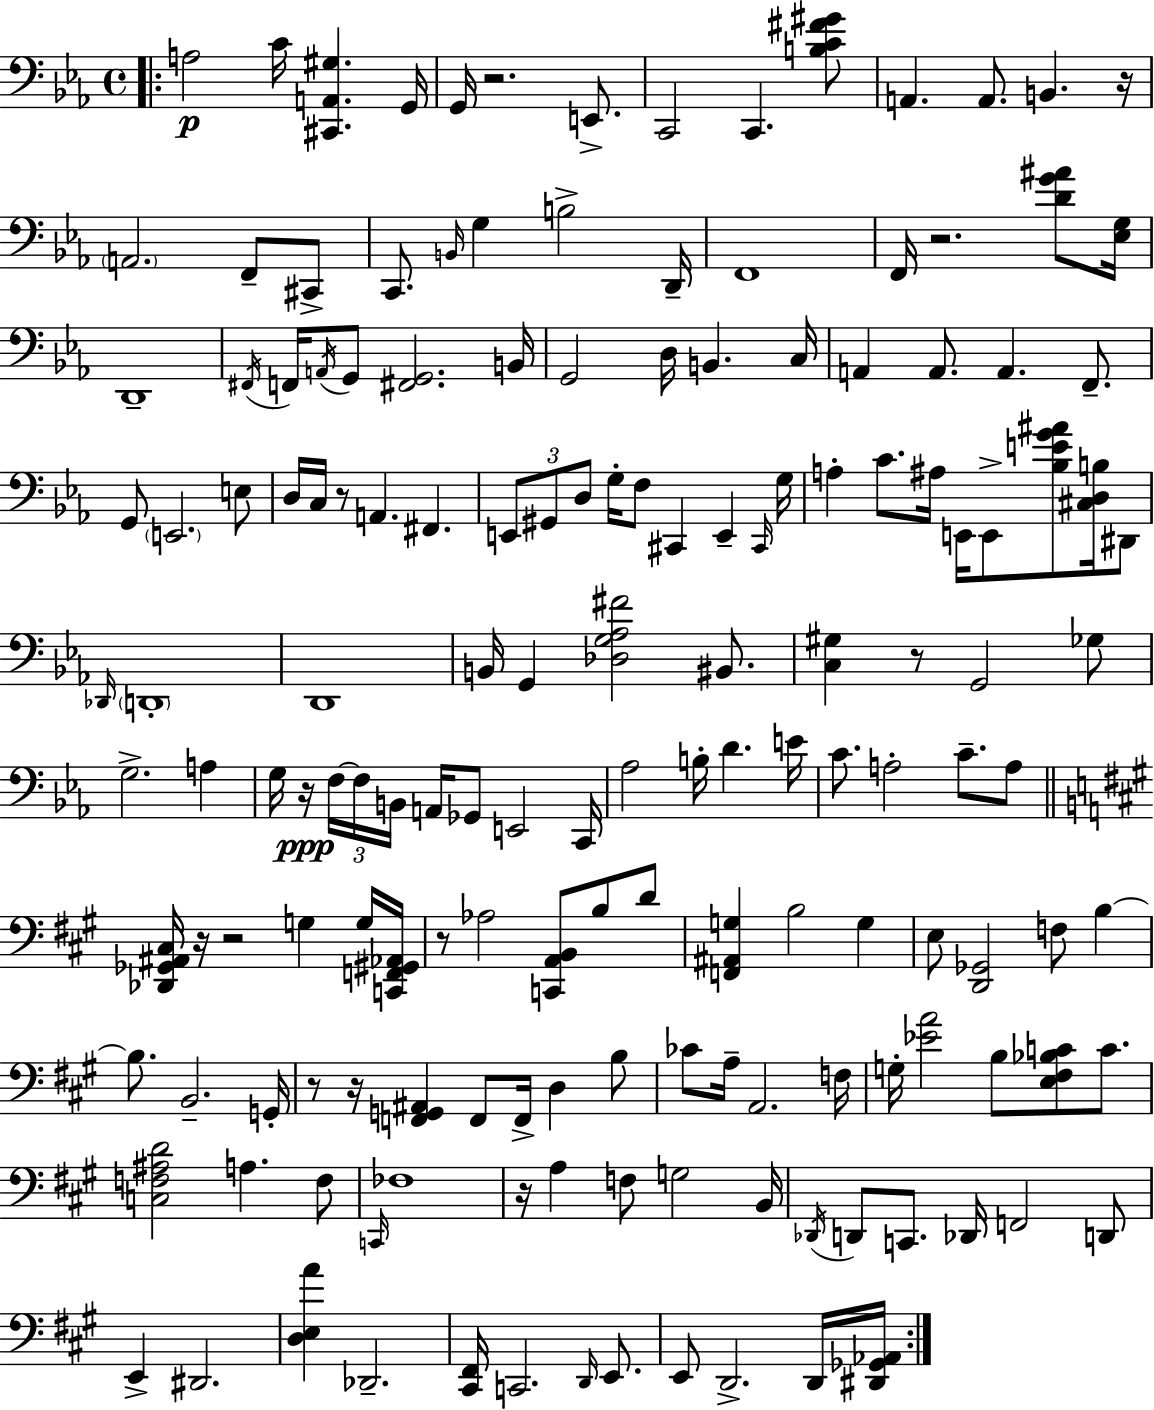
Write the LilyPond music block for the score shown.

{
  \clef bass
  \time 4/4
  \defaultTimeSignature
  \key ees \major
  \repeat volta 2 { \bar ".|:" a2\p c'16 <cis, a, gis>4. g,16 | g,16 r2. e,8.-> | c,2 c,4. <b c' fis' gis'>8 | a,4. a,8. b,4. r16 | \break \parenthesize a,2. f,8-- cis,8-> | c,8. \grace { b,16 } g4 b2-> d,16-- | f,1 | f,16 r2. <d' g' ais'>8 <ees g>16 | \break d,1-- | \acciaccatura { fis,16 } f,16 \acciaccatura { a,16 } g,8 <fis, g,>2. b,16 | g,2 d16 b,4. c16 | a,4 a,8. a,4. f,8.-- | \break g,8 \parenthesize e,2. e8 | d16 c16 r8 a,4. fis,4. | \tuplet 3/2 { e,8 gis,8 d8 } g16-. f8 cis,4 e,4-- \grace { cis,16 } g16 | a4-. c'8. ais16 e,16 e,8-> <bes e' g' ais'>8 <cis d b>16 dis,8 | \break \grace { des,16 } \parenthesize d,1-. | d,1 | b,16 g,4 <des g aes fis'>2 bis,8. | <c gis>4 r8 g,2 ges8 | \break g2.-> a4 | g16 r16\ppp \tuplet 3/2 { f16~ f16 b,16 } a,16 ges,8 e,2 c,16 | aes2 b16-. d'4. e'16 | c'8. a2-. c'8.-- a8 | \break \bar "||" \break \key a \major <des, ges, ais, cis>16 r16 r2 g4 g16 <c, f, gis, aes,>16 | r8 aes2 <c, a, b,>8 b8 d'8 | <f, ais, g>4 b2 g4 | e8 <d, ges,>2 f8 b4~ | \break b8. b,2.-- g,16-. | r8 r16 <f, g, ais,>4 f,8 f,16-> d4 b8 | ces'8 a16-- a,2. f16 | g16-. <ees' a'>2 b8 <e fis bes c'>8 c'8. | \break <c f ais d'>2 a4. f8 | \grace { c,16 } fes1 | r16 a4 f8 g2 b,16 | \acciaccatura { des,16 } d,8 c,8. des,16 f,2 d,8 | \break e,4-> dis,2. | <d e a'>4 des,2.-- | <cis, fis,>16 c,2. \grace { d,16 } e,8. | e,8 d,2.-> d,16 <dis, ges, aes,>16 | \break }
}